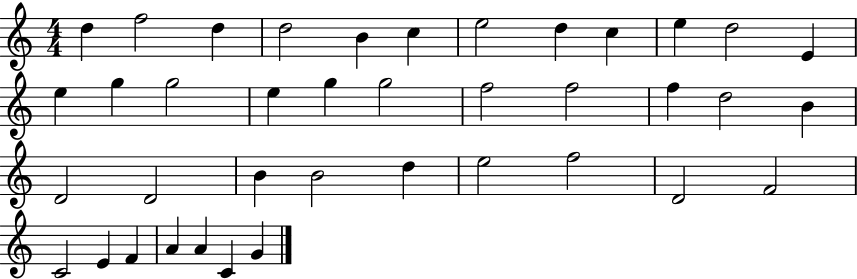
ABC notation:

X:1
T:
M:4/4
L:1/8
K:C
d2 f4 d2 | d4 B2 c2 | e4 d2 c2 | e2 d4 E2 |
e2 g2 g4 | e2 g2 g4 | f4 f4 | f2 d4 B2 |
D4 D4 | B2 B4 d2 | e4 f4 | D4 F4 |
C4 E2 F2 | A2 A2 C2 G2 |]